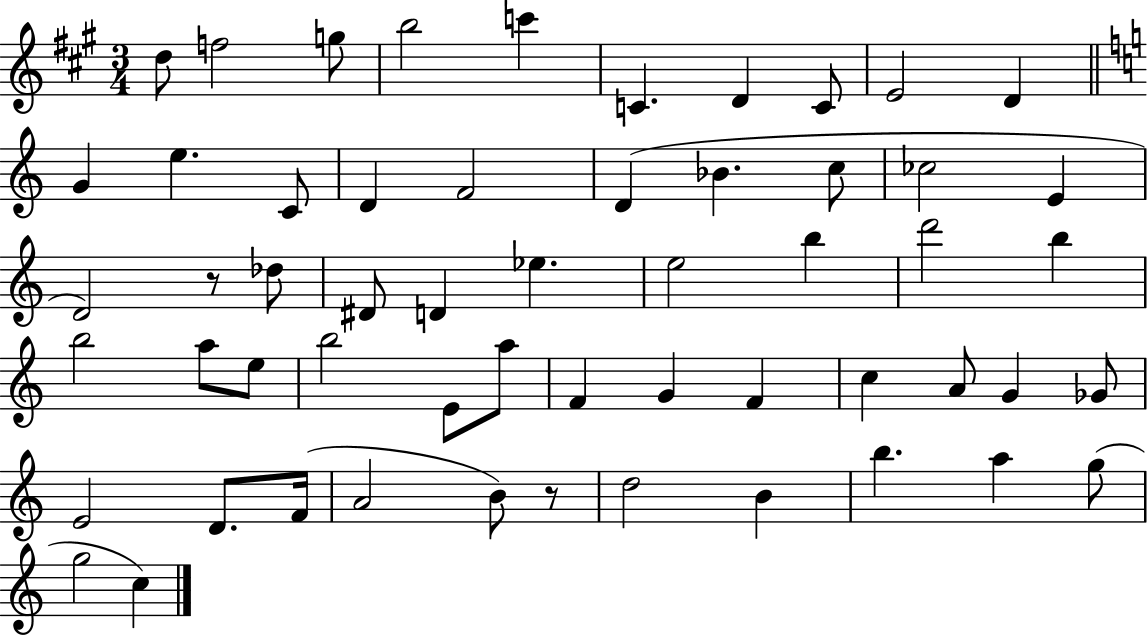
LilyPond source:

{
  \clef treble
  \numericTimeSignature
  \time 3/4
  \key a \major
  d''8 f''2 g''8 | b''2 c'''4 | c'4. d'4 c'8 | e'2 d'4 | \break \bar "||" \break \key a \minor g'4 e''4. c'8 | d'4 f'2 | d'4( bes'4. c''8 | ces''2 e'4 | \break d'2) r8 des''8 | dis'8 d'4 ees''4. | e''2 b''4 | d'''2 b''4 | \break b''2 a''8 e''8 | b''2 e'8 a''8 | f'4 g'4 f'4 | c''4 a'8 g'4 ges'8 | \break e'2 d'8. f'16( | a'2 b'8) r8 | d''2 b'4 | b''4. a''4 g''8( | \break g''2 c''4) | \bar "|."
}